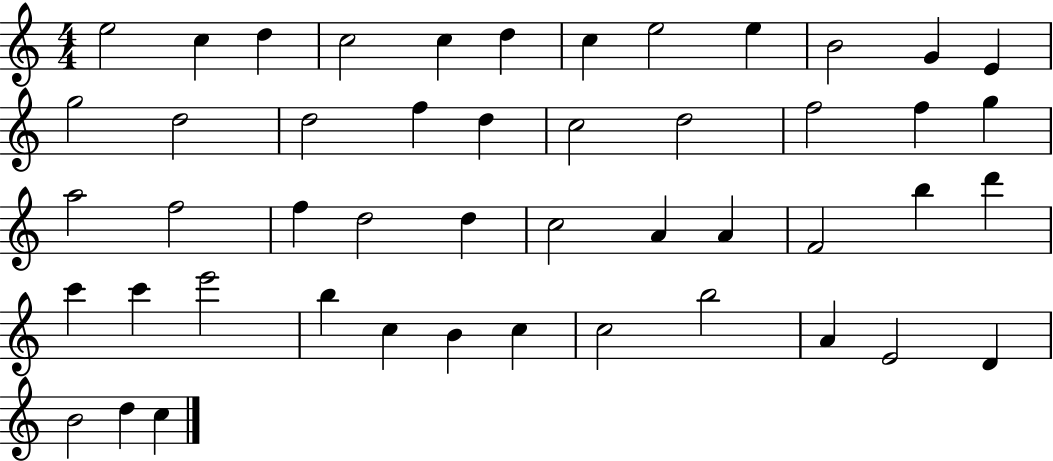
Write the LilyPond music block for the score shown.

{
  \clef treble
  \numericTimeSignature
  \time 4/4
  \key c \major
  e''2 c''4 d''4 | c''2 c''4 d''4 | c''4 e''2 e''4 | b'2 g'4 e'4 | \break g''2 d''2 | d''2 f''4 d''4 | c''2 d''2 | f''2 f''4 g''4 | \break a''2 f''2 | f''4 d''2 d''4 | c''2 a'4 a'4 | f'2 b''4 d'''4 | \break c'''4 c'''4 e'''2 | b''4 c''4 b'4 c''4 | c''2 b''2 | a'4 e'2 d'4 | \break b'2 d''4 c''4 | \bar "|."
}